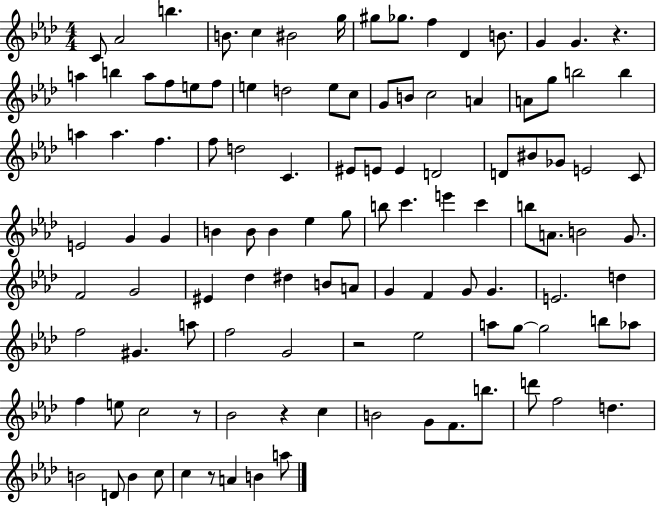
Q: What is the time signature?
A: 4/4